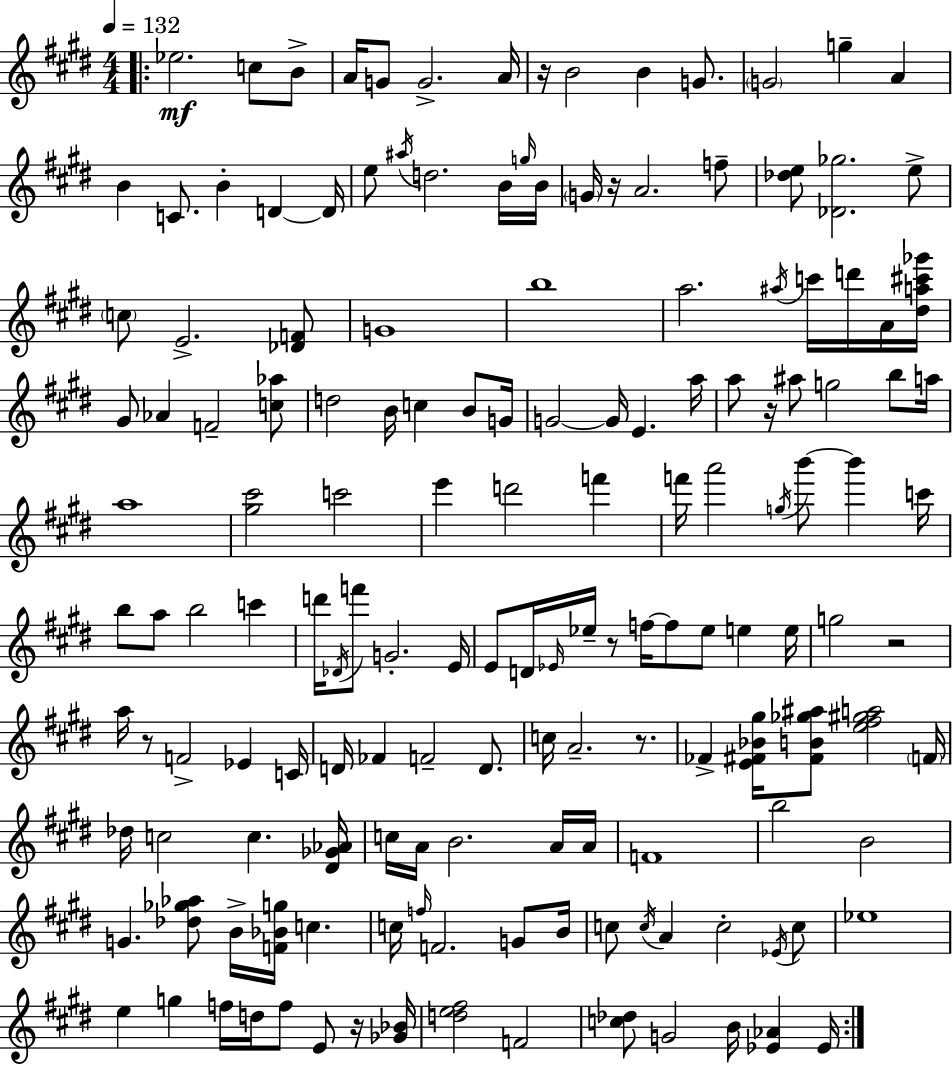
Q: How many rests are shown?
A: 8